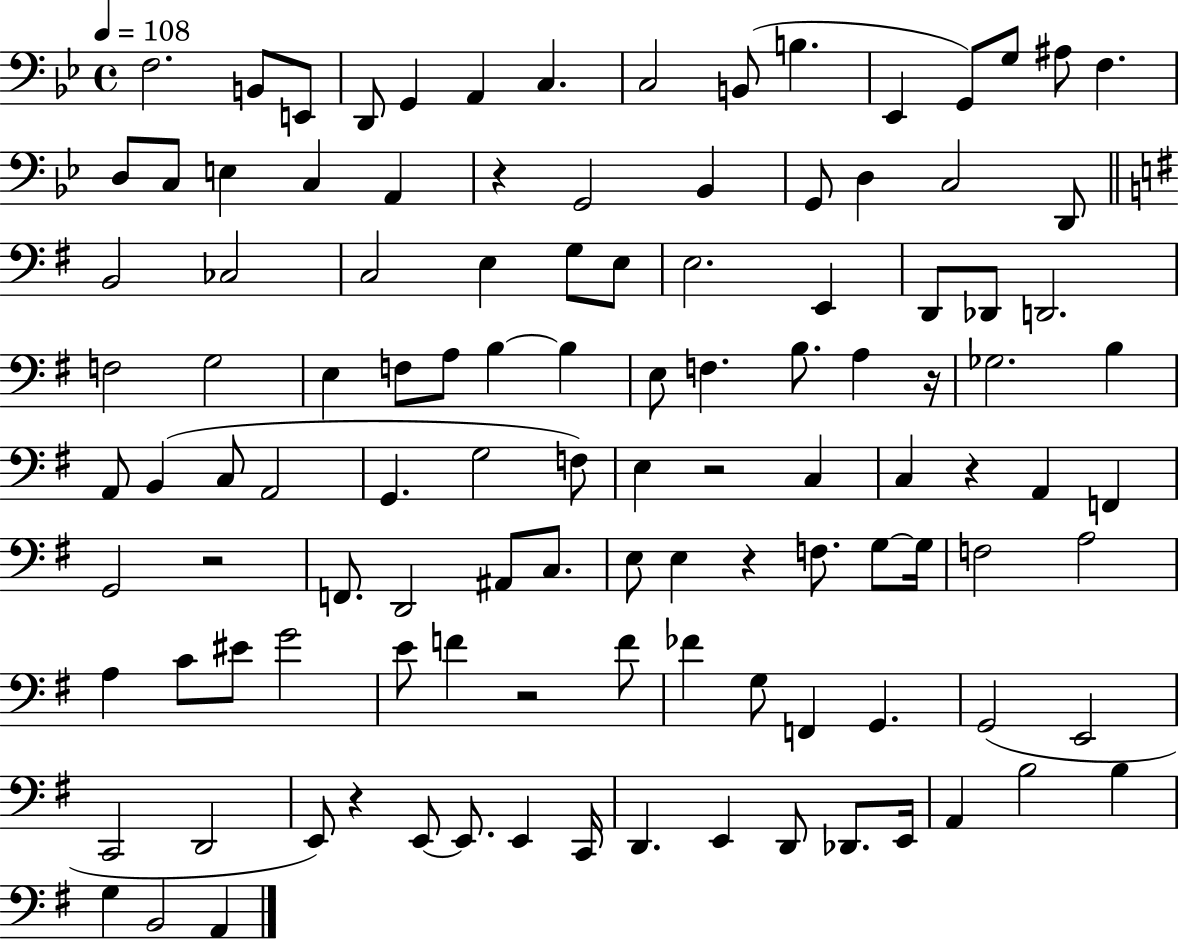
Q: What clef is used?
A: bass